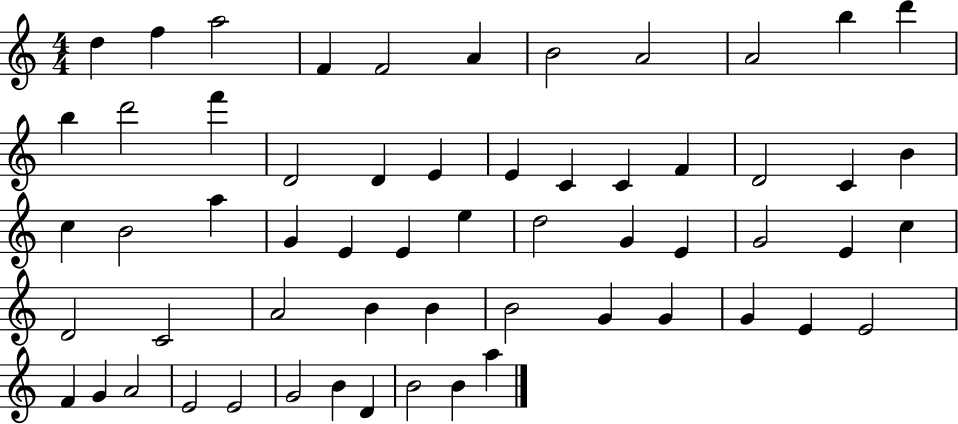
X:1
T:
M:4/4
L:1/8
K:C
d2 f2 a4 | F2 F4 A2 | B4 A4 | A4 b2 d'2 |
b2 d'4 f'2 | D4 D2 E2 | E2 C2 C2 F2 | D4 C2 B2 |
c2 B4 a2 | G2 E2 E2 e2 | d4 G2 E2 | G4 E2 c2 |
D4 C4 | A4 B2 B2 | B4 G2 G2 | G2 E2 E4 |
F2 G2 A4 | E4 E4 | G4 B2 D2 | B4 B2 a2 |]